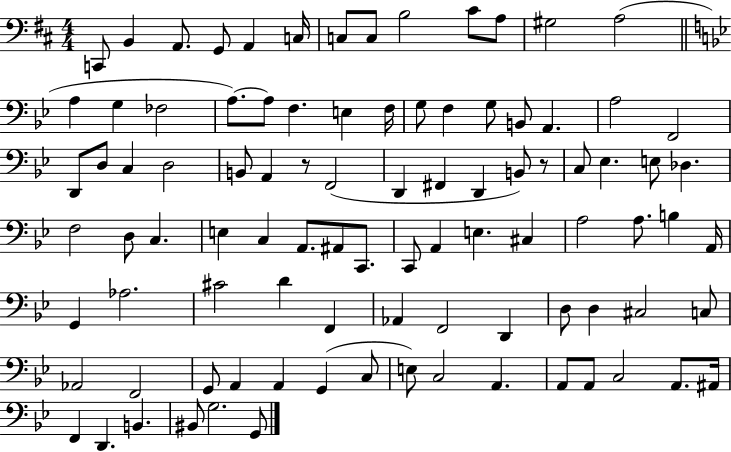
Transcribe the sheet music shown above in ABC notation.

X:1
T:
M:4/4
L:1/8
K:D clef=bass
=C,, B,,2 A,,3/2 G,, A,,2 =C,/2 | =C, =C, B,4 ^C A, | ^G,4 (A,4 ||
K:Bb clef=bass
A,2 G,2 _F,4 | A,3/2-) A, F,3 =E,2 F,/2 | G, F,2 G, =B,, A,,3 | A,4 F,,4 |
D,, D, C,2 D,4 | =B,, A,,2 z (F,,4 | D,,2 ^F,,2 D,,2 =B,,) z | C, E,3 =E, _D,3 |
F,4 D, C,3 | =E,2 C,2 A,,3/2 ^A,, C,,3/2 | C,, A,,2 =E,3 ^C,2 | A,4 A,3/2 =B,2 A,,/2 |
G,,2 _A,6 | ^C4 D2 F,,2 | _A,,2 F,,4 D,,2 | D, D,2 ^C,4 =C, |
_A,,4 F,,4 | G,, A,,2 A,,2 (G,,2 C, | =E,) C,4 A,,3 | A,, A,, C,4 A,,3/2 ^A,,/2 |
F,,2 D,,3 =B,,3 | ^B,, G,6 G,, |]